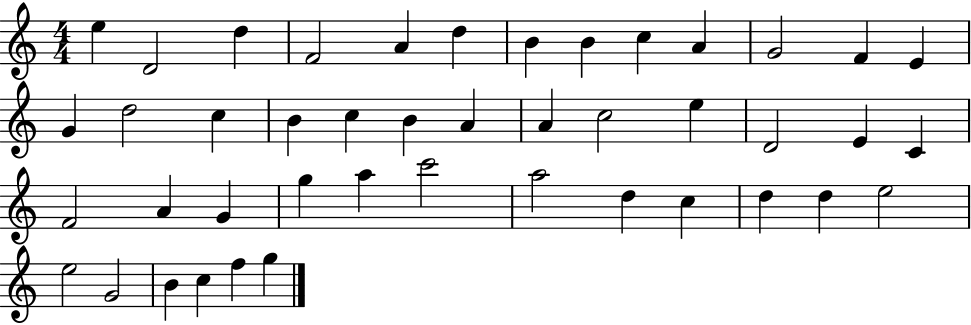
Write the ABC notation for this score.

X:1
T:
M:4/4
L:1/8
K:C
e2 D4 d2 | F4 A2 d2 | B2 B2 c2 A2 | G4 F2 E2 |
G2 d4 c2 | B2 c2 B2 A2 | A2 c4 e2 | D4 E2 C2 |
F4 A2 G2 | g2 a2 c'4 | a4 d2 c2 | d2 d2 e4 |
e4 G4 | B2 c2 f2 g2 |]